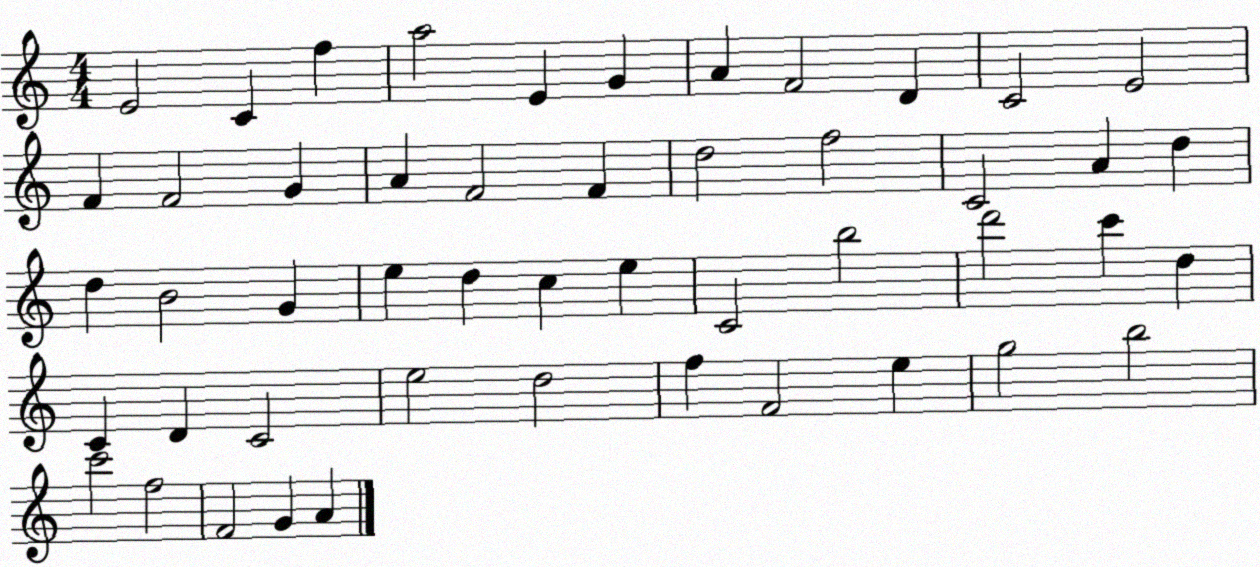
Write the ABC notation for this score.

X:1
T:
M:4/4
L:1/8
K:C
E4 C2 f2 | a4 E2 G2 | A2 F4 D2 | C4 E4 |
F2 F4 G2 | A2 F4 F2 | d4 f4 | C4 A2 d2 |
d2 B4 G2 | e2 d2 c2 e2 | C4 b4 | d'4 c'2 d2 |
C2 D2 C4 | e4 d4 | f2 F4 e2 | g4 b4 |
c'4 f4 | F4 G2 A2 |]